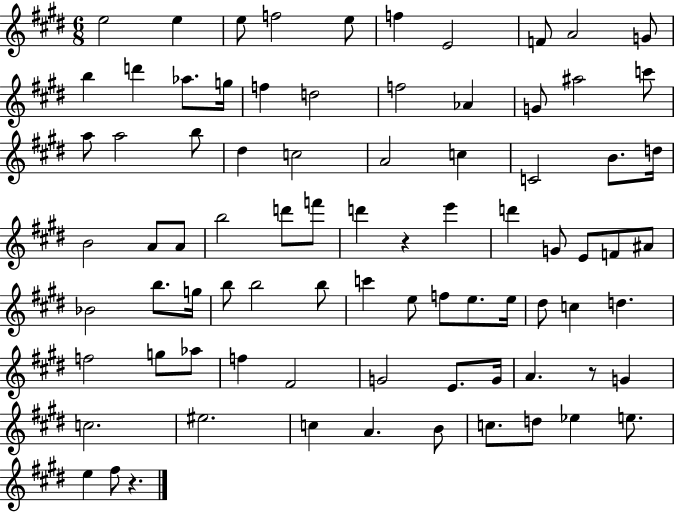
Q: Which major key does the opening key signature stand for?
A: E major